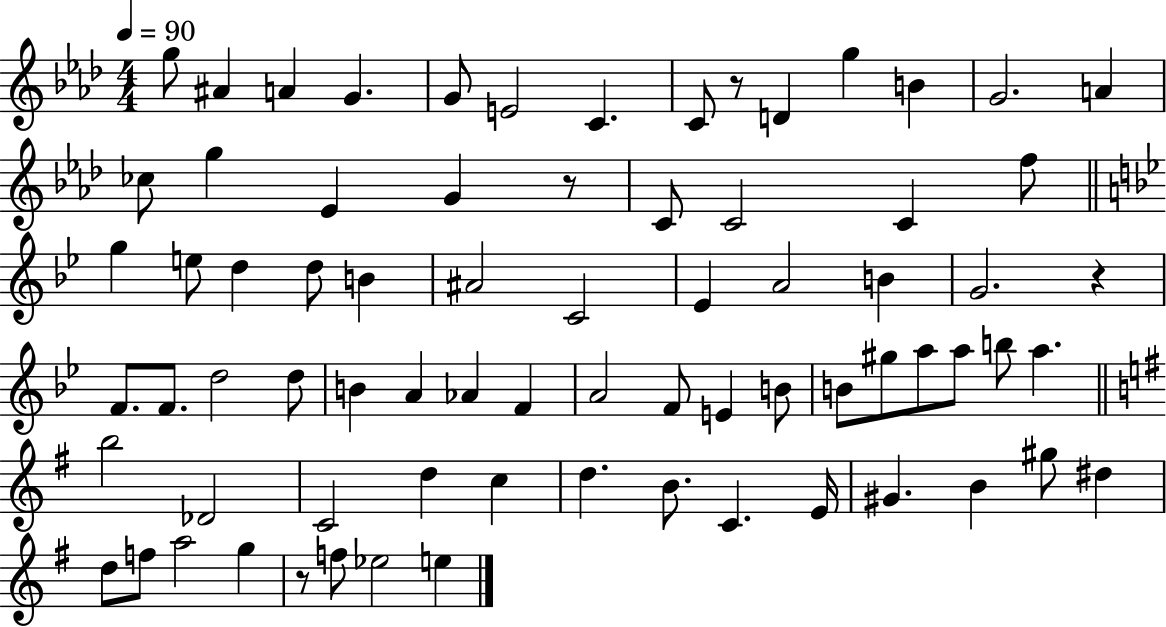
G5/e A#4/q A4/q G4/q. G4/e E4/h C4/q. C4/e R/e D4/q G5/q B4/q G4/h. A4/q Cb5/e G5/q Eb4/q G4/q R/e C4/e C4/h C4/q F5/e G5/q E5/e D5/q D5/e B4/q A#4/h C4/h Eb4/q A4/h B4/q G4/h. R/q F4/e. F4/e. D5/h D5/e B4/q A4/q Ab4/q F4/q A4/h F4/e E4/q B4/e B4/e G#5/e A5/e A5/e B5/e A5/q. B5/h Db4/h C4/h D5/q C5/q D5/q. B4/e. C4/q. E4/s G#4/q. B4/q G#5/e D#5/q D5/e F5/e A5/h G5/q R/e F5/e Eb5/h E5/q